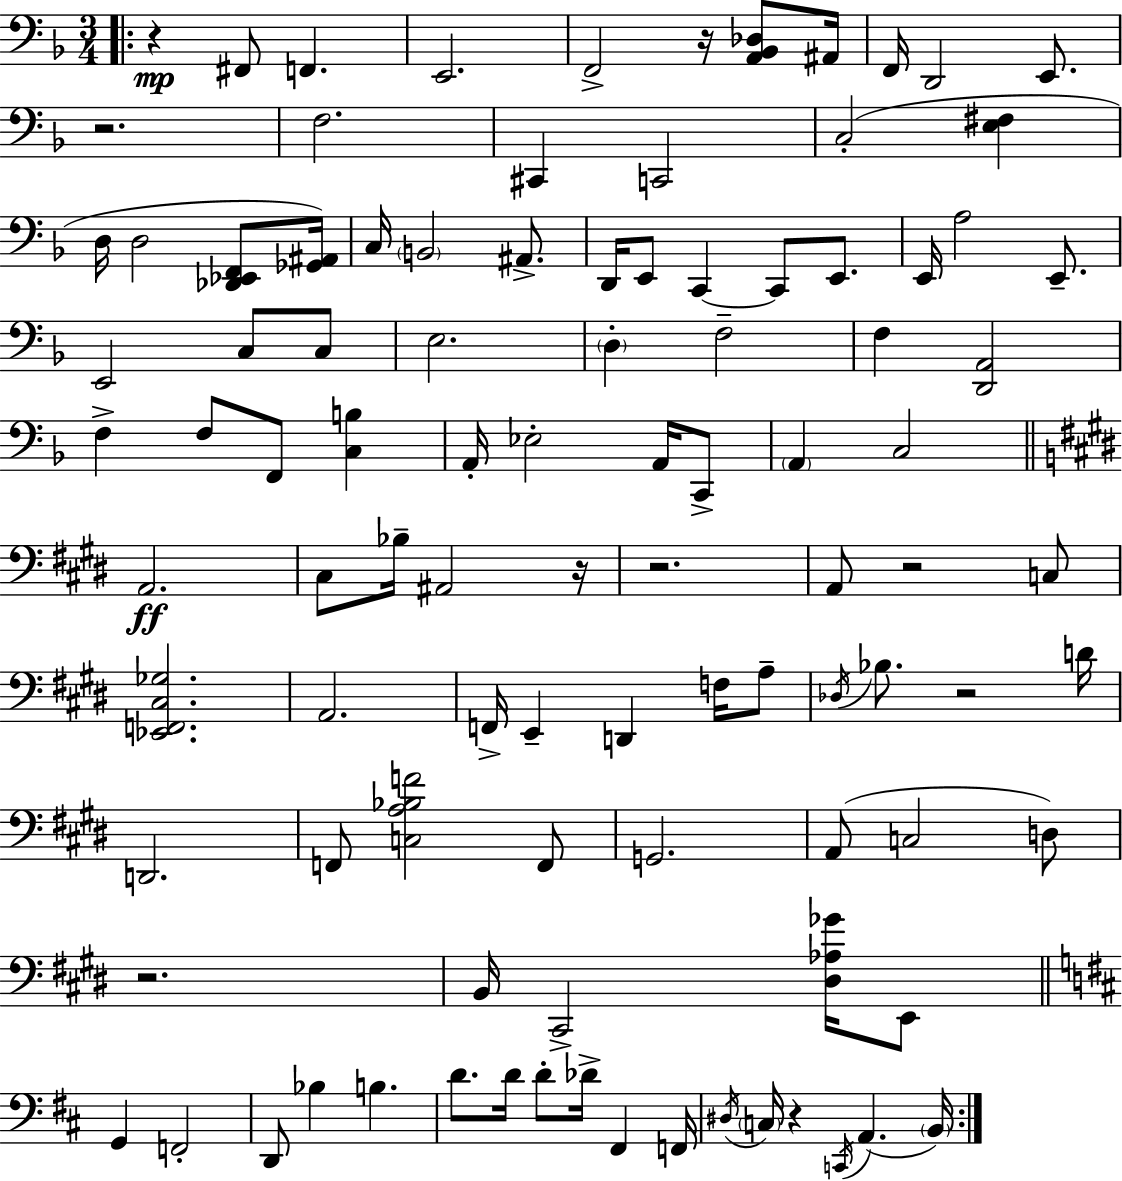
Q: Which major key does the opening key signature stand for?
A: F major